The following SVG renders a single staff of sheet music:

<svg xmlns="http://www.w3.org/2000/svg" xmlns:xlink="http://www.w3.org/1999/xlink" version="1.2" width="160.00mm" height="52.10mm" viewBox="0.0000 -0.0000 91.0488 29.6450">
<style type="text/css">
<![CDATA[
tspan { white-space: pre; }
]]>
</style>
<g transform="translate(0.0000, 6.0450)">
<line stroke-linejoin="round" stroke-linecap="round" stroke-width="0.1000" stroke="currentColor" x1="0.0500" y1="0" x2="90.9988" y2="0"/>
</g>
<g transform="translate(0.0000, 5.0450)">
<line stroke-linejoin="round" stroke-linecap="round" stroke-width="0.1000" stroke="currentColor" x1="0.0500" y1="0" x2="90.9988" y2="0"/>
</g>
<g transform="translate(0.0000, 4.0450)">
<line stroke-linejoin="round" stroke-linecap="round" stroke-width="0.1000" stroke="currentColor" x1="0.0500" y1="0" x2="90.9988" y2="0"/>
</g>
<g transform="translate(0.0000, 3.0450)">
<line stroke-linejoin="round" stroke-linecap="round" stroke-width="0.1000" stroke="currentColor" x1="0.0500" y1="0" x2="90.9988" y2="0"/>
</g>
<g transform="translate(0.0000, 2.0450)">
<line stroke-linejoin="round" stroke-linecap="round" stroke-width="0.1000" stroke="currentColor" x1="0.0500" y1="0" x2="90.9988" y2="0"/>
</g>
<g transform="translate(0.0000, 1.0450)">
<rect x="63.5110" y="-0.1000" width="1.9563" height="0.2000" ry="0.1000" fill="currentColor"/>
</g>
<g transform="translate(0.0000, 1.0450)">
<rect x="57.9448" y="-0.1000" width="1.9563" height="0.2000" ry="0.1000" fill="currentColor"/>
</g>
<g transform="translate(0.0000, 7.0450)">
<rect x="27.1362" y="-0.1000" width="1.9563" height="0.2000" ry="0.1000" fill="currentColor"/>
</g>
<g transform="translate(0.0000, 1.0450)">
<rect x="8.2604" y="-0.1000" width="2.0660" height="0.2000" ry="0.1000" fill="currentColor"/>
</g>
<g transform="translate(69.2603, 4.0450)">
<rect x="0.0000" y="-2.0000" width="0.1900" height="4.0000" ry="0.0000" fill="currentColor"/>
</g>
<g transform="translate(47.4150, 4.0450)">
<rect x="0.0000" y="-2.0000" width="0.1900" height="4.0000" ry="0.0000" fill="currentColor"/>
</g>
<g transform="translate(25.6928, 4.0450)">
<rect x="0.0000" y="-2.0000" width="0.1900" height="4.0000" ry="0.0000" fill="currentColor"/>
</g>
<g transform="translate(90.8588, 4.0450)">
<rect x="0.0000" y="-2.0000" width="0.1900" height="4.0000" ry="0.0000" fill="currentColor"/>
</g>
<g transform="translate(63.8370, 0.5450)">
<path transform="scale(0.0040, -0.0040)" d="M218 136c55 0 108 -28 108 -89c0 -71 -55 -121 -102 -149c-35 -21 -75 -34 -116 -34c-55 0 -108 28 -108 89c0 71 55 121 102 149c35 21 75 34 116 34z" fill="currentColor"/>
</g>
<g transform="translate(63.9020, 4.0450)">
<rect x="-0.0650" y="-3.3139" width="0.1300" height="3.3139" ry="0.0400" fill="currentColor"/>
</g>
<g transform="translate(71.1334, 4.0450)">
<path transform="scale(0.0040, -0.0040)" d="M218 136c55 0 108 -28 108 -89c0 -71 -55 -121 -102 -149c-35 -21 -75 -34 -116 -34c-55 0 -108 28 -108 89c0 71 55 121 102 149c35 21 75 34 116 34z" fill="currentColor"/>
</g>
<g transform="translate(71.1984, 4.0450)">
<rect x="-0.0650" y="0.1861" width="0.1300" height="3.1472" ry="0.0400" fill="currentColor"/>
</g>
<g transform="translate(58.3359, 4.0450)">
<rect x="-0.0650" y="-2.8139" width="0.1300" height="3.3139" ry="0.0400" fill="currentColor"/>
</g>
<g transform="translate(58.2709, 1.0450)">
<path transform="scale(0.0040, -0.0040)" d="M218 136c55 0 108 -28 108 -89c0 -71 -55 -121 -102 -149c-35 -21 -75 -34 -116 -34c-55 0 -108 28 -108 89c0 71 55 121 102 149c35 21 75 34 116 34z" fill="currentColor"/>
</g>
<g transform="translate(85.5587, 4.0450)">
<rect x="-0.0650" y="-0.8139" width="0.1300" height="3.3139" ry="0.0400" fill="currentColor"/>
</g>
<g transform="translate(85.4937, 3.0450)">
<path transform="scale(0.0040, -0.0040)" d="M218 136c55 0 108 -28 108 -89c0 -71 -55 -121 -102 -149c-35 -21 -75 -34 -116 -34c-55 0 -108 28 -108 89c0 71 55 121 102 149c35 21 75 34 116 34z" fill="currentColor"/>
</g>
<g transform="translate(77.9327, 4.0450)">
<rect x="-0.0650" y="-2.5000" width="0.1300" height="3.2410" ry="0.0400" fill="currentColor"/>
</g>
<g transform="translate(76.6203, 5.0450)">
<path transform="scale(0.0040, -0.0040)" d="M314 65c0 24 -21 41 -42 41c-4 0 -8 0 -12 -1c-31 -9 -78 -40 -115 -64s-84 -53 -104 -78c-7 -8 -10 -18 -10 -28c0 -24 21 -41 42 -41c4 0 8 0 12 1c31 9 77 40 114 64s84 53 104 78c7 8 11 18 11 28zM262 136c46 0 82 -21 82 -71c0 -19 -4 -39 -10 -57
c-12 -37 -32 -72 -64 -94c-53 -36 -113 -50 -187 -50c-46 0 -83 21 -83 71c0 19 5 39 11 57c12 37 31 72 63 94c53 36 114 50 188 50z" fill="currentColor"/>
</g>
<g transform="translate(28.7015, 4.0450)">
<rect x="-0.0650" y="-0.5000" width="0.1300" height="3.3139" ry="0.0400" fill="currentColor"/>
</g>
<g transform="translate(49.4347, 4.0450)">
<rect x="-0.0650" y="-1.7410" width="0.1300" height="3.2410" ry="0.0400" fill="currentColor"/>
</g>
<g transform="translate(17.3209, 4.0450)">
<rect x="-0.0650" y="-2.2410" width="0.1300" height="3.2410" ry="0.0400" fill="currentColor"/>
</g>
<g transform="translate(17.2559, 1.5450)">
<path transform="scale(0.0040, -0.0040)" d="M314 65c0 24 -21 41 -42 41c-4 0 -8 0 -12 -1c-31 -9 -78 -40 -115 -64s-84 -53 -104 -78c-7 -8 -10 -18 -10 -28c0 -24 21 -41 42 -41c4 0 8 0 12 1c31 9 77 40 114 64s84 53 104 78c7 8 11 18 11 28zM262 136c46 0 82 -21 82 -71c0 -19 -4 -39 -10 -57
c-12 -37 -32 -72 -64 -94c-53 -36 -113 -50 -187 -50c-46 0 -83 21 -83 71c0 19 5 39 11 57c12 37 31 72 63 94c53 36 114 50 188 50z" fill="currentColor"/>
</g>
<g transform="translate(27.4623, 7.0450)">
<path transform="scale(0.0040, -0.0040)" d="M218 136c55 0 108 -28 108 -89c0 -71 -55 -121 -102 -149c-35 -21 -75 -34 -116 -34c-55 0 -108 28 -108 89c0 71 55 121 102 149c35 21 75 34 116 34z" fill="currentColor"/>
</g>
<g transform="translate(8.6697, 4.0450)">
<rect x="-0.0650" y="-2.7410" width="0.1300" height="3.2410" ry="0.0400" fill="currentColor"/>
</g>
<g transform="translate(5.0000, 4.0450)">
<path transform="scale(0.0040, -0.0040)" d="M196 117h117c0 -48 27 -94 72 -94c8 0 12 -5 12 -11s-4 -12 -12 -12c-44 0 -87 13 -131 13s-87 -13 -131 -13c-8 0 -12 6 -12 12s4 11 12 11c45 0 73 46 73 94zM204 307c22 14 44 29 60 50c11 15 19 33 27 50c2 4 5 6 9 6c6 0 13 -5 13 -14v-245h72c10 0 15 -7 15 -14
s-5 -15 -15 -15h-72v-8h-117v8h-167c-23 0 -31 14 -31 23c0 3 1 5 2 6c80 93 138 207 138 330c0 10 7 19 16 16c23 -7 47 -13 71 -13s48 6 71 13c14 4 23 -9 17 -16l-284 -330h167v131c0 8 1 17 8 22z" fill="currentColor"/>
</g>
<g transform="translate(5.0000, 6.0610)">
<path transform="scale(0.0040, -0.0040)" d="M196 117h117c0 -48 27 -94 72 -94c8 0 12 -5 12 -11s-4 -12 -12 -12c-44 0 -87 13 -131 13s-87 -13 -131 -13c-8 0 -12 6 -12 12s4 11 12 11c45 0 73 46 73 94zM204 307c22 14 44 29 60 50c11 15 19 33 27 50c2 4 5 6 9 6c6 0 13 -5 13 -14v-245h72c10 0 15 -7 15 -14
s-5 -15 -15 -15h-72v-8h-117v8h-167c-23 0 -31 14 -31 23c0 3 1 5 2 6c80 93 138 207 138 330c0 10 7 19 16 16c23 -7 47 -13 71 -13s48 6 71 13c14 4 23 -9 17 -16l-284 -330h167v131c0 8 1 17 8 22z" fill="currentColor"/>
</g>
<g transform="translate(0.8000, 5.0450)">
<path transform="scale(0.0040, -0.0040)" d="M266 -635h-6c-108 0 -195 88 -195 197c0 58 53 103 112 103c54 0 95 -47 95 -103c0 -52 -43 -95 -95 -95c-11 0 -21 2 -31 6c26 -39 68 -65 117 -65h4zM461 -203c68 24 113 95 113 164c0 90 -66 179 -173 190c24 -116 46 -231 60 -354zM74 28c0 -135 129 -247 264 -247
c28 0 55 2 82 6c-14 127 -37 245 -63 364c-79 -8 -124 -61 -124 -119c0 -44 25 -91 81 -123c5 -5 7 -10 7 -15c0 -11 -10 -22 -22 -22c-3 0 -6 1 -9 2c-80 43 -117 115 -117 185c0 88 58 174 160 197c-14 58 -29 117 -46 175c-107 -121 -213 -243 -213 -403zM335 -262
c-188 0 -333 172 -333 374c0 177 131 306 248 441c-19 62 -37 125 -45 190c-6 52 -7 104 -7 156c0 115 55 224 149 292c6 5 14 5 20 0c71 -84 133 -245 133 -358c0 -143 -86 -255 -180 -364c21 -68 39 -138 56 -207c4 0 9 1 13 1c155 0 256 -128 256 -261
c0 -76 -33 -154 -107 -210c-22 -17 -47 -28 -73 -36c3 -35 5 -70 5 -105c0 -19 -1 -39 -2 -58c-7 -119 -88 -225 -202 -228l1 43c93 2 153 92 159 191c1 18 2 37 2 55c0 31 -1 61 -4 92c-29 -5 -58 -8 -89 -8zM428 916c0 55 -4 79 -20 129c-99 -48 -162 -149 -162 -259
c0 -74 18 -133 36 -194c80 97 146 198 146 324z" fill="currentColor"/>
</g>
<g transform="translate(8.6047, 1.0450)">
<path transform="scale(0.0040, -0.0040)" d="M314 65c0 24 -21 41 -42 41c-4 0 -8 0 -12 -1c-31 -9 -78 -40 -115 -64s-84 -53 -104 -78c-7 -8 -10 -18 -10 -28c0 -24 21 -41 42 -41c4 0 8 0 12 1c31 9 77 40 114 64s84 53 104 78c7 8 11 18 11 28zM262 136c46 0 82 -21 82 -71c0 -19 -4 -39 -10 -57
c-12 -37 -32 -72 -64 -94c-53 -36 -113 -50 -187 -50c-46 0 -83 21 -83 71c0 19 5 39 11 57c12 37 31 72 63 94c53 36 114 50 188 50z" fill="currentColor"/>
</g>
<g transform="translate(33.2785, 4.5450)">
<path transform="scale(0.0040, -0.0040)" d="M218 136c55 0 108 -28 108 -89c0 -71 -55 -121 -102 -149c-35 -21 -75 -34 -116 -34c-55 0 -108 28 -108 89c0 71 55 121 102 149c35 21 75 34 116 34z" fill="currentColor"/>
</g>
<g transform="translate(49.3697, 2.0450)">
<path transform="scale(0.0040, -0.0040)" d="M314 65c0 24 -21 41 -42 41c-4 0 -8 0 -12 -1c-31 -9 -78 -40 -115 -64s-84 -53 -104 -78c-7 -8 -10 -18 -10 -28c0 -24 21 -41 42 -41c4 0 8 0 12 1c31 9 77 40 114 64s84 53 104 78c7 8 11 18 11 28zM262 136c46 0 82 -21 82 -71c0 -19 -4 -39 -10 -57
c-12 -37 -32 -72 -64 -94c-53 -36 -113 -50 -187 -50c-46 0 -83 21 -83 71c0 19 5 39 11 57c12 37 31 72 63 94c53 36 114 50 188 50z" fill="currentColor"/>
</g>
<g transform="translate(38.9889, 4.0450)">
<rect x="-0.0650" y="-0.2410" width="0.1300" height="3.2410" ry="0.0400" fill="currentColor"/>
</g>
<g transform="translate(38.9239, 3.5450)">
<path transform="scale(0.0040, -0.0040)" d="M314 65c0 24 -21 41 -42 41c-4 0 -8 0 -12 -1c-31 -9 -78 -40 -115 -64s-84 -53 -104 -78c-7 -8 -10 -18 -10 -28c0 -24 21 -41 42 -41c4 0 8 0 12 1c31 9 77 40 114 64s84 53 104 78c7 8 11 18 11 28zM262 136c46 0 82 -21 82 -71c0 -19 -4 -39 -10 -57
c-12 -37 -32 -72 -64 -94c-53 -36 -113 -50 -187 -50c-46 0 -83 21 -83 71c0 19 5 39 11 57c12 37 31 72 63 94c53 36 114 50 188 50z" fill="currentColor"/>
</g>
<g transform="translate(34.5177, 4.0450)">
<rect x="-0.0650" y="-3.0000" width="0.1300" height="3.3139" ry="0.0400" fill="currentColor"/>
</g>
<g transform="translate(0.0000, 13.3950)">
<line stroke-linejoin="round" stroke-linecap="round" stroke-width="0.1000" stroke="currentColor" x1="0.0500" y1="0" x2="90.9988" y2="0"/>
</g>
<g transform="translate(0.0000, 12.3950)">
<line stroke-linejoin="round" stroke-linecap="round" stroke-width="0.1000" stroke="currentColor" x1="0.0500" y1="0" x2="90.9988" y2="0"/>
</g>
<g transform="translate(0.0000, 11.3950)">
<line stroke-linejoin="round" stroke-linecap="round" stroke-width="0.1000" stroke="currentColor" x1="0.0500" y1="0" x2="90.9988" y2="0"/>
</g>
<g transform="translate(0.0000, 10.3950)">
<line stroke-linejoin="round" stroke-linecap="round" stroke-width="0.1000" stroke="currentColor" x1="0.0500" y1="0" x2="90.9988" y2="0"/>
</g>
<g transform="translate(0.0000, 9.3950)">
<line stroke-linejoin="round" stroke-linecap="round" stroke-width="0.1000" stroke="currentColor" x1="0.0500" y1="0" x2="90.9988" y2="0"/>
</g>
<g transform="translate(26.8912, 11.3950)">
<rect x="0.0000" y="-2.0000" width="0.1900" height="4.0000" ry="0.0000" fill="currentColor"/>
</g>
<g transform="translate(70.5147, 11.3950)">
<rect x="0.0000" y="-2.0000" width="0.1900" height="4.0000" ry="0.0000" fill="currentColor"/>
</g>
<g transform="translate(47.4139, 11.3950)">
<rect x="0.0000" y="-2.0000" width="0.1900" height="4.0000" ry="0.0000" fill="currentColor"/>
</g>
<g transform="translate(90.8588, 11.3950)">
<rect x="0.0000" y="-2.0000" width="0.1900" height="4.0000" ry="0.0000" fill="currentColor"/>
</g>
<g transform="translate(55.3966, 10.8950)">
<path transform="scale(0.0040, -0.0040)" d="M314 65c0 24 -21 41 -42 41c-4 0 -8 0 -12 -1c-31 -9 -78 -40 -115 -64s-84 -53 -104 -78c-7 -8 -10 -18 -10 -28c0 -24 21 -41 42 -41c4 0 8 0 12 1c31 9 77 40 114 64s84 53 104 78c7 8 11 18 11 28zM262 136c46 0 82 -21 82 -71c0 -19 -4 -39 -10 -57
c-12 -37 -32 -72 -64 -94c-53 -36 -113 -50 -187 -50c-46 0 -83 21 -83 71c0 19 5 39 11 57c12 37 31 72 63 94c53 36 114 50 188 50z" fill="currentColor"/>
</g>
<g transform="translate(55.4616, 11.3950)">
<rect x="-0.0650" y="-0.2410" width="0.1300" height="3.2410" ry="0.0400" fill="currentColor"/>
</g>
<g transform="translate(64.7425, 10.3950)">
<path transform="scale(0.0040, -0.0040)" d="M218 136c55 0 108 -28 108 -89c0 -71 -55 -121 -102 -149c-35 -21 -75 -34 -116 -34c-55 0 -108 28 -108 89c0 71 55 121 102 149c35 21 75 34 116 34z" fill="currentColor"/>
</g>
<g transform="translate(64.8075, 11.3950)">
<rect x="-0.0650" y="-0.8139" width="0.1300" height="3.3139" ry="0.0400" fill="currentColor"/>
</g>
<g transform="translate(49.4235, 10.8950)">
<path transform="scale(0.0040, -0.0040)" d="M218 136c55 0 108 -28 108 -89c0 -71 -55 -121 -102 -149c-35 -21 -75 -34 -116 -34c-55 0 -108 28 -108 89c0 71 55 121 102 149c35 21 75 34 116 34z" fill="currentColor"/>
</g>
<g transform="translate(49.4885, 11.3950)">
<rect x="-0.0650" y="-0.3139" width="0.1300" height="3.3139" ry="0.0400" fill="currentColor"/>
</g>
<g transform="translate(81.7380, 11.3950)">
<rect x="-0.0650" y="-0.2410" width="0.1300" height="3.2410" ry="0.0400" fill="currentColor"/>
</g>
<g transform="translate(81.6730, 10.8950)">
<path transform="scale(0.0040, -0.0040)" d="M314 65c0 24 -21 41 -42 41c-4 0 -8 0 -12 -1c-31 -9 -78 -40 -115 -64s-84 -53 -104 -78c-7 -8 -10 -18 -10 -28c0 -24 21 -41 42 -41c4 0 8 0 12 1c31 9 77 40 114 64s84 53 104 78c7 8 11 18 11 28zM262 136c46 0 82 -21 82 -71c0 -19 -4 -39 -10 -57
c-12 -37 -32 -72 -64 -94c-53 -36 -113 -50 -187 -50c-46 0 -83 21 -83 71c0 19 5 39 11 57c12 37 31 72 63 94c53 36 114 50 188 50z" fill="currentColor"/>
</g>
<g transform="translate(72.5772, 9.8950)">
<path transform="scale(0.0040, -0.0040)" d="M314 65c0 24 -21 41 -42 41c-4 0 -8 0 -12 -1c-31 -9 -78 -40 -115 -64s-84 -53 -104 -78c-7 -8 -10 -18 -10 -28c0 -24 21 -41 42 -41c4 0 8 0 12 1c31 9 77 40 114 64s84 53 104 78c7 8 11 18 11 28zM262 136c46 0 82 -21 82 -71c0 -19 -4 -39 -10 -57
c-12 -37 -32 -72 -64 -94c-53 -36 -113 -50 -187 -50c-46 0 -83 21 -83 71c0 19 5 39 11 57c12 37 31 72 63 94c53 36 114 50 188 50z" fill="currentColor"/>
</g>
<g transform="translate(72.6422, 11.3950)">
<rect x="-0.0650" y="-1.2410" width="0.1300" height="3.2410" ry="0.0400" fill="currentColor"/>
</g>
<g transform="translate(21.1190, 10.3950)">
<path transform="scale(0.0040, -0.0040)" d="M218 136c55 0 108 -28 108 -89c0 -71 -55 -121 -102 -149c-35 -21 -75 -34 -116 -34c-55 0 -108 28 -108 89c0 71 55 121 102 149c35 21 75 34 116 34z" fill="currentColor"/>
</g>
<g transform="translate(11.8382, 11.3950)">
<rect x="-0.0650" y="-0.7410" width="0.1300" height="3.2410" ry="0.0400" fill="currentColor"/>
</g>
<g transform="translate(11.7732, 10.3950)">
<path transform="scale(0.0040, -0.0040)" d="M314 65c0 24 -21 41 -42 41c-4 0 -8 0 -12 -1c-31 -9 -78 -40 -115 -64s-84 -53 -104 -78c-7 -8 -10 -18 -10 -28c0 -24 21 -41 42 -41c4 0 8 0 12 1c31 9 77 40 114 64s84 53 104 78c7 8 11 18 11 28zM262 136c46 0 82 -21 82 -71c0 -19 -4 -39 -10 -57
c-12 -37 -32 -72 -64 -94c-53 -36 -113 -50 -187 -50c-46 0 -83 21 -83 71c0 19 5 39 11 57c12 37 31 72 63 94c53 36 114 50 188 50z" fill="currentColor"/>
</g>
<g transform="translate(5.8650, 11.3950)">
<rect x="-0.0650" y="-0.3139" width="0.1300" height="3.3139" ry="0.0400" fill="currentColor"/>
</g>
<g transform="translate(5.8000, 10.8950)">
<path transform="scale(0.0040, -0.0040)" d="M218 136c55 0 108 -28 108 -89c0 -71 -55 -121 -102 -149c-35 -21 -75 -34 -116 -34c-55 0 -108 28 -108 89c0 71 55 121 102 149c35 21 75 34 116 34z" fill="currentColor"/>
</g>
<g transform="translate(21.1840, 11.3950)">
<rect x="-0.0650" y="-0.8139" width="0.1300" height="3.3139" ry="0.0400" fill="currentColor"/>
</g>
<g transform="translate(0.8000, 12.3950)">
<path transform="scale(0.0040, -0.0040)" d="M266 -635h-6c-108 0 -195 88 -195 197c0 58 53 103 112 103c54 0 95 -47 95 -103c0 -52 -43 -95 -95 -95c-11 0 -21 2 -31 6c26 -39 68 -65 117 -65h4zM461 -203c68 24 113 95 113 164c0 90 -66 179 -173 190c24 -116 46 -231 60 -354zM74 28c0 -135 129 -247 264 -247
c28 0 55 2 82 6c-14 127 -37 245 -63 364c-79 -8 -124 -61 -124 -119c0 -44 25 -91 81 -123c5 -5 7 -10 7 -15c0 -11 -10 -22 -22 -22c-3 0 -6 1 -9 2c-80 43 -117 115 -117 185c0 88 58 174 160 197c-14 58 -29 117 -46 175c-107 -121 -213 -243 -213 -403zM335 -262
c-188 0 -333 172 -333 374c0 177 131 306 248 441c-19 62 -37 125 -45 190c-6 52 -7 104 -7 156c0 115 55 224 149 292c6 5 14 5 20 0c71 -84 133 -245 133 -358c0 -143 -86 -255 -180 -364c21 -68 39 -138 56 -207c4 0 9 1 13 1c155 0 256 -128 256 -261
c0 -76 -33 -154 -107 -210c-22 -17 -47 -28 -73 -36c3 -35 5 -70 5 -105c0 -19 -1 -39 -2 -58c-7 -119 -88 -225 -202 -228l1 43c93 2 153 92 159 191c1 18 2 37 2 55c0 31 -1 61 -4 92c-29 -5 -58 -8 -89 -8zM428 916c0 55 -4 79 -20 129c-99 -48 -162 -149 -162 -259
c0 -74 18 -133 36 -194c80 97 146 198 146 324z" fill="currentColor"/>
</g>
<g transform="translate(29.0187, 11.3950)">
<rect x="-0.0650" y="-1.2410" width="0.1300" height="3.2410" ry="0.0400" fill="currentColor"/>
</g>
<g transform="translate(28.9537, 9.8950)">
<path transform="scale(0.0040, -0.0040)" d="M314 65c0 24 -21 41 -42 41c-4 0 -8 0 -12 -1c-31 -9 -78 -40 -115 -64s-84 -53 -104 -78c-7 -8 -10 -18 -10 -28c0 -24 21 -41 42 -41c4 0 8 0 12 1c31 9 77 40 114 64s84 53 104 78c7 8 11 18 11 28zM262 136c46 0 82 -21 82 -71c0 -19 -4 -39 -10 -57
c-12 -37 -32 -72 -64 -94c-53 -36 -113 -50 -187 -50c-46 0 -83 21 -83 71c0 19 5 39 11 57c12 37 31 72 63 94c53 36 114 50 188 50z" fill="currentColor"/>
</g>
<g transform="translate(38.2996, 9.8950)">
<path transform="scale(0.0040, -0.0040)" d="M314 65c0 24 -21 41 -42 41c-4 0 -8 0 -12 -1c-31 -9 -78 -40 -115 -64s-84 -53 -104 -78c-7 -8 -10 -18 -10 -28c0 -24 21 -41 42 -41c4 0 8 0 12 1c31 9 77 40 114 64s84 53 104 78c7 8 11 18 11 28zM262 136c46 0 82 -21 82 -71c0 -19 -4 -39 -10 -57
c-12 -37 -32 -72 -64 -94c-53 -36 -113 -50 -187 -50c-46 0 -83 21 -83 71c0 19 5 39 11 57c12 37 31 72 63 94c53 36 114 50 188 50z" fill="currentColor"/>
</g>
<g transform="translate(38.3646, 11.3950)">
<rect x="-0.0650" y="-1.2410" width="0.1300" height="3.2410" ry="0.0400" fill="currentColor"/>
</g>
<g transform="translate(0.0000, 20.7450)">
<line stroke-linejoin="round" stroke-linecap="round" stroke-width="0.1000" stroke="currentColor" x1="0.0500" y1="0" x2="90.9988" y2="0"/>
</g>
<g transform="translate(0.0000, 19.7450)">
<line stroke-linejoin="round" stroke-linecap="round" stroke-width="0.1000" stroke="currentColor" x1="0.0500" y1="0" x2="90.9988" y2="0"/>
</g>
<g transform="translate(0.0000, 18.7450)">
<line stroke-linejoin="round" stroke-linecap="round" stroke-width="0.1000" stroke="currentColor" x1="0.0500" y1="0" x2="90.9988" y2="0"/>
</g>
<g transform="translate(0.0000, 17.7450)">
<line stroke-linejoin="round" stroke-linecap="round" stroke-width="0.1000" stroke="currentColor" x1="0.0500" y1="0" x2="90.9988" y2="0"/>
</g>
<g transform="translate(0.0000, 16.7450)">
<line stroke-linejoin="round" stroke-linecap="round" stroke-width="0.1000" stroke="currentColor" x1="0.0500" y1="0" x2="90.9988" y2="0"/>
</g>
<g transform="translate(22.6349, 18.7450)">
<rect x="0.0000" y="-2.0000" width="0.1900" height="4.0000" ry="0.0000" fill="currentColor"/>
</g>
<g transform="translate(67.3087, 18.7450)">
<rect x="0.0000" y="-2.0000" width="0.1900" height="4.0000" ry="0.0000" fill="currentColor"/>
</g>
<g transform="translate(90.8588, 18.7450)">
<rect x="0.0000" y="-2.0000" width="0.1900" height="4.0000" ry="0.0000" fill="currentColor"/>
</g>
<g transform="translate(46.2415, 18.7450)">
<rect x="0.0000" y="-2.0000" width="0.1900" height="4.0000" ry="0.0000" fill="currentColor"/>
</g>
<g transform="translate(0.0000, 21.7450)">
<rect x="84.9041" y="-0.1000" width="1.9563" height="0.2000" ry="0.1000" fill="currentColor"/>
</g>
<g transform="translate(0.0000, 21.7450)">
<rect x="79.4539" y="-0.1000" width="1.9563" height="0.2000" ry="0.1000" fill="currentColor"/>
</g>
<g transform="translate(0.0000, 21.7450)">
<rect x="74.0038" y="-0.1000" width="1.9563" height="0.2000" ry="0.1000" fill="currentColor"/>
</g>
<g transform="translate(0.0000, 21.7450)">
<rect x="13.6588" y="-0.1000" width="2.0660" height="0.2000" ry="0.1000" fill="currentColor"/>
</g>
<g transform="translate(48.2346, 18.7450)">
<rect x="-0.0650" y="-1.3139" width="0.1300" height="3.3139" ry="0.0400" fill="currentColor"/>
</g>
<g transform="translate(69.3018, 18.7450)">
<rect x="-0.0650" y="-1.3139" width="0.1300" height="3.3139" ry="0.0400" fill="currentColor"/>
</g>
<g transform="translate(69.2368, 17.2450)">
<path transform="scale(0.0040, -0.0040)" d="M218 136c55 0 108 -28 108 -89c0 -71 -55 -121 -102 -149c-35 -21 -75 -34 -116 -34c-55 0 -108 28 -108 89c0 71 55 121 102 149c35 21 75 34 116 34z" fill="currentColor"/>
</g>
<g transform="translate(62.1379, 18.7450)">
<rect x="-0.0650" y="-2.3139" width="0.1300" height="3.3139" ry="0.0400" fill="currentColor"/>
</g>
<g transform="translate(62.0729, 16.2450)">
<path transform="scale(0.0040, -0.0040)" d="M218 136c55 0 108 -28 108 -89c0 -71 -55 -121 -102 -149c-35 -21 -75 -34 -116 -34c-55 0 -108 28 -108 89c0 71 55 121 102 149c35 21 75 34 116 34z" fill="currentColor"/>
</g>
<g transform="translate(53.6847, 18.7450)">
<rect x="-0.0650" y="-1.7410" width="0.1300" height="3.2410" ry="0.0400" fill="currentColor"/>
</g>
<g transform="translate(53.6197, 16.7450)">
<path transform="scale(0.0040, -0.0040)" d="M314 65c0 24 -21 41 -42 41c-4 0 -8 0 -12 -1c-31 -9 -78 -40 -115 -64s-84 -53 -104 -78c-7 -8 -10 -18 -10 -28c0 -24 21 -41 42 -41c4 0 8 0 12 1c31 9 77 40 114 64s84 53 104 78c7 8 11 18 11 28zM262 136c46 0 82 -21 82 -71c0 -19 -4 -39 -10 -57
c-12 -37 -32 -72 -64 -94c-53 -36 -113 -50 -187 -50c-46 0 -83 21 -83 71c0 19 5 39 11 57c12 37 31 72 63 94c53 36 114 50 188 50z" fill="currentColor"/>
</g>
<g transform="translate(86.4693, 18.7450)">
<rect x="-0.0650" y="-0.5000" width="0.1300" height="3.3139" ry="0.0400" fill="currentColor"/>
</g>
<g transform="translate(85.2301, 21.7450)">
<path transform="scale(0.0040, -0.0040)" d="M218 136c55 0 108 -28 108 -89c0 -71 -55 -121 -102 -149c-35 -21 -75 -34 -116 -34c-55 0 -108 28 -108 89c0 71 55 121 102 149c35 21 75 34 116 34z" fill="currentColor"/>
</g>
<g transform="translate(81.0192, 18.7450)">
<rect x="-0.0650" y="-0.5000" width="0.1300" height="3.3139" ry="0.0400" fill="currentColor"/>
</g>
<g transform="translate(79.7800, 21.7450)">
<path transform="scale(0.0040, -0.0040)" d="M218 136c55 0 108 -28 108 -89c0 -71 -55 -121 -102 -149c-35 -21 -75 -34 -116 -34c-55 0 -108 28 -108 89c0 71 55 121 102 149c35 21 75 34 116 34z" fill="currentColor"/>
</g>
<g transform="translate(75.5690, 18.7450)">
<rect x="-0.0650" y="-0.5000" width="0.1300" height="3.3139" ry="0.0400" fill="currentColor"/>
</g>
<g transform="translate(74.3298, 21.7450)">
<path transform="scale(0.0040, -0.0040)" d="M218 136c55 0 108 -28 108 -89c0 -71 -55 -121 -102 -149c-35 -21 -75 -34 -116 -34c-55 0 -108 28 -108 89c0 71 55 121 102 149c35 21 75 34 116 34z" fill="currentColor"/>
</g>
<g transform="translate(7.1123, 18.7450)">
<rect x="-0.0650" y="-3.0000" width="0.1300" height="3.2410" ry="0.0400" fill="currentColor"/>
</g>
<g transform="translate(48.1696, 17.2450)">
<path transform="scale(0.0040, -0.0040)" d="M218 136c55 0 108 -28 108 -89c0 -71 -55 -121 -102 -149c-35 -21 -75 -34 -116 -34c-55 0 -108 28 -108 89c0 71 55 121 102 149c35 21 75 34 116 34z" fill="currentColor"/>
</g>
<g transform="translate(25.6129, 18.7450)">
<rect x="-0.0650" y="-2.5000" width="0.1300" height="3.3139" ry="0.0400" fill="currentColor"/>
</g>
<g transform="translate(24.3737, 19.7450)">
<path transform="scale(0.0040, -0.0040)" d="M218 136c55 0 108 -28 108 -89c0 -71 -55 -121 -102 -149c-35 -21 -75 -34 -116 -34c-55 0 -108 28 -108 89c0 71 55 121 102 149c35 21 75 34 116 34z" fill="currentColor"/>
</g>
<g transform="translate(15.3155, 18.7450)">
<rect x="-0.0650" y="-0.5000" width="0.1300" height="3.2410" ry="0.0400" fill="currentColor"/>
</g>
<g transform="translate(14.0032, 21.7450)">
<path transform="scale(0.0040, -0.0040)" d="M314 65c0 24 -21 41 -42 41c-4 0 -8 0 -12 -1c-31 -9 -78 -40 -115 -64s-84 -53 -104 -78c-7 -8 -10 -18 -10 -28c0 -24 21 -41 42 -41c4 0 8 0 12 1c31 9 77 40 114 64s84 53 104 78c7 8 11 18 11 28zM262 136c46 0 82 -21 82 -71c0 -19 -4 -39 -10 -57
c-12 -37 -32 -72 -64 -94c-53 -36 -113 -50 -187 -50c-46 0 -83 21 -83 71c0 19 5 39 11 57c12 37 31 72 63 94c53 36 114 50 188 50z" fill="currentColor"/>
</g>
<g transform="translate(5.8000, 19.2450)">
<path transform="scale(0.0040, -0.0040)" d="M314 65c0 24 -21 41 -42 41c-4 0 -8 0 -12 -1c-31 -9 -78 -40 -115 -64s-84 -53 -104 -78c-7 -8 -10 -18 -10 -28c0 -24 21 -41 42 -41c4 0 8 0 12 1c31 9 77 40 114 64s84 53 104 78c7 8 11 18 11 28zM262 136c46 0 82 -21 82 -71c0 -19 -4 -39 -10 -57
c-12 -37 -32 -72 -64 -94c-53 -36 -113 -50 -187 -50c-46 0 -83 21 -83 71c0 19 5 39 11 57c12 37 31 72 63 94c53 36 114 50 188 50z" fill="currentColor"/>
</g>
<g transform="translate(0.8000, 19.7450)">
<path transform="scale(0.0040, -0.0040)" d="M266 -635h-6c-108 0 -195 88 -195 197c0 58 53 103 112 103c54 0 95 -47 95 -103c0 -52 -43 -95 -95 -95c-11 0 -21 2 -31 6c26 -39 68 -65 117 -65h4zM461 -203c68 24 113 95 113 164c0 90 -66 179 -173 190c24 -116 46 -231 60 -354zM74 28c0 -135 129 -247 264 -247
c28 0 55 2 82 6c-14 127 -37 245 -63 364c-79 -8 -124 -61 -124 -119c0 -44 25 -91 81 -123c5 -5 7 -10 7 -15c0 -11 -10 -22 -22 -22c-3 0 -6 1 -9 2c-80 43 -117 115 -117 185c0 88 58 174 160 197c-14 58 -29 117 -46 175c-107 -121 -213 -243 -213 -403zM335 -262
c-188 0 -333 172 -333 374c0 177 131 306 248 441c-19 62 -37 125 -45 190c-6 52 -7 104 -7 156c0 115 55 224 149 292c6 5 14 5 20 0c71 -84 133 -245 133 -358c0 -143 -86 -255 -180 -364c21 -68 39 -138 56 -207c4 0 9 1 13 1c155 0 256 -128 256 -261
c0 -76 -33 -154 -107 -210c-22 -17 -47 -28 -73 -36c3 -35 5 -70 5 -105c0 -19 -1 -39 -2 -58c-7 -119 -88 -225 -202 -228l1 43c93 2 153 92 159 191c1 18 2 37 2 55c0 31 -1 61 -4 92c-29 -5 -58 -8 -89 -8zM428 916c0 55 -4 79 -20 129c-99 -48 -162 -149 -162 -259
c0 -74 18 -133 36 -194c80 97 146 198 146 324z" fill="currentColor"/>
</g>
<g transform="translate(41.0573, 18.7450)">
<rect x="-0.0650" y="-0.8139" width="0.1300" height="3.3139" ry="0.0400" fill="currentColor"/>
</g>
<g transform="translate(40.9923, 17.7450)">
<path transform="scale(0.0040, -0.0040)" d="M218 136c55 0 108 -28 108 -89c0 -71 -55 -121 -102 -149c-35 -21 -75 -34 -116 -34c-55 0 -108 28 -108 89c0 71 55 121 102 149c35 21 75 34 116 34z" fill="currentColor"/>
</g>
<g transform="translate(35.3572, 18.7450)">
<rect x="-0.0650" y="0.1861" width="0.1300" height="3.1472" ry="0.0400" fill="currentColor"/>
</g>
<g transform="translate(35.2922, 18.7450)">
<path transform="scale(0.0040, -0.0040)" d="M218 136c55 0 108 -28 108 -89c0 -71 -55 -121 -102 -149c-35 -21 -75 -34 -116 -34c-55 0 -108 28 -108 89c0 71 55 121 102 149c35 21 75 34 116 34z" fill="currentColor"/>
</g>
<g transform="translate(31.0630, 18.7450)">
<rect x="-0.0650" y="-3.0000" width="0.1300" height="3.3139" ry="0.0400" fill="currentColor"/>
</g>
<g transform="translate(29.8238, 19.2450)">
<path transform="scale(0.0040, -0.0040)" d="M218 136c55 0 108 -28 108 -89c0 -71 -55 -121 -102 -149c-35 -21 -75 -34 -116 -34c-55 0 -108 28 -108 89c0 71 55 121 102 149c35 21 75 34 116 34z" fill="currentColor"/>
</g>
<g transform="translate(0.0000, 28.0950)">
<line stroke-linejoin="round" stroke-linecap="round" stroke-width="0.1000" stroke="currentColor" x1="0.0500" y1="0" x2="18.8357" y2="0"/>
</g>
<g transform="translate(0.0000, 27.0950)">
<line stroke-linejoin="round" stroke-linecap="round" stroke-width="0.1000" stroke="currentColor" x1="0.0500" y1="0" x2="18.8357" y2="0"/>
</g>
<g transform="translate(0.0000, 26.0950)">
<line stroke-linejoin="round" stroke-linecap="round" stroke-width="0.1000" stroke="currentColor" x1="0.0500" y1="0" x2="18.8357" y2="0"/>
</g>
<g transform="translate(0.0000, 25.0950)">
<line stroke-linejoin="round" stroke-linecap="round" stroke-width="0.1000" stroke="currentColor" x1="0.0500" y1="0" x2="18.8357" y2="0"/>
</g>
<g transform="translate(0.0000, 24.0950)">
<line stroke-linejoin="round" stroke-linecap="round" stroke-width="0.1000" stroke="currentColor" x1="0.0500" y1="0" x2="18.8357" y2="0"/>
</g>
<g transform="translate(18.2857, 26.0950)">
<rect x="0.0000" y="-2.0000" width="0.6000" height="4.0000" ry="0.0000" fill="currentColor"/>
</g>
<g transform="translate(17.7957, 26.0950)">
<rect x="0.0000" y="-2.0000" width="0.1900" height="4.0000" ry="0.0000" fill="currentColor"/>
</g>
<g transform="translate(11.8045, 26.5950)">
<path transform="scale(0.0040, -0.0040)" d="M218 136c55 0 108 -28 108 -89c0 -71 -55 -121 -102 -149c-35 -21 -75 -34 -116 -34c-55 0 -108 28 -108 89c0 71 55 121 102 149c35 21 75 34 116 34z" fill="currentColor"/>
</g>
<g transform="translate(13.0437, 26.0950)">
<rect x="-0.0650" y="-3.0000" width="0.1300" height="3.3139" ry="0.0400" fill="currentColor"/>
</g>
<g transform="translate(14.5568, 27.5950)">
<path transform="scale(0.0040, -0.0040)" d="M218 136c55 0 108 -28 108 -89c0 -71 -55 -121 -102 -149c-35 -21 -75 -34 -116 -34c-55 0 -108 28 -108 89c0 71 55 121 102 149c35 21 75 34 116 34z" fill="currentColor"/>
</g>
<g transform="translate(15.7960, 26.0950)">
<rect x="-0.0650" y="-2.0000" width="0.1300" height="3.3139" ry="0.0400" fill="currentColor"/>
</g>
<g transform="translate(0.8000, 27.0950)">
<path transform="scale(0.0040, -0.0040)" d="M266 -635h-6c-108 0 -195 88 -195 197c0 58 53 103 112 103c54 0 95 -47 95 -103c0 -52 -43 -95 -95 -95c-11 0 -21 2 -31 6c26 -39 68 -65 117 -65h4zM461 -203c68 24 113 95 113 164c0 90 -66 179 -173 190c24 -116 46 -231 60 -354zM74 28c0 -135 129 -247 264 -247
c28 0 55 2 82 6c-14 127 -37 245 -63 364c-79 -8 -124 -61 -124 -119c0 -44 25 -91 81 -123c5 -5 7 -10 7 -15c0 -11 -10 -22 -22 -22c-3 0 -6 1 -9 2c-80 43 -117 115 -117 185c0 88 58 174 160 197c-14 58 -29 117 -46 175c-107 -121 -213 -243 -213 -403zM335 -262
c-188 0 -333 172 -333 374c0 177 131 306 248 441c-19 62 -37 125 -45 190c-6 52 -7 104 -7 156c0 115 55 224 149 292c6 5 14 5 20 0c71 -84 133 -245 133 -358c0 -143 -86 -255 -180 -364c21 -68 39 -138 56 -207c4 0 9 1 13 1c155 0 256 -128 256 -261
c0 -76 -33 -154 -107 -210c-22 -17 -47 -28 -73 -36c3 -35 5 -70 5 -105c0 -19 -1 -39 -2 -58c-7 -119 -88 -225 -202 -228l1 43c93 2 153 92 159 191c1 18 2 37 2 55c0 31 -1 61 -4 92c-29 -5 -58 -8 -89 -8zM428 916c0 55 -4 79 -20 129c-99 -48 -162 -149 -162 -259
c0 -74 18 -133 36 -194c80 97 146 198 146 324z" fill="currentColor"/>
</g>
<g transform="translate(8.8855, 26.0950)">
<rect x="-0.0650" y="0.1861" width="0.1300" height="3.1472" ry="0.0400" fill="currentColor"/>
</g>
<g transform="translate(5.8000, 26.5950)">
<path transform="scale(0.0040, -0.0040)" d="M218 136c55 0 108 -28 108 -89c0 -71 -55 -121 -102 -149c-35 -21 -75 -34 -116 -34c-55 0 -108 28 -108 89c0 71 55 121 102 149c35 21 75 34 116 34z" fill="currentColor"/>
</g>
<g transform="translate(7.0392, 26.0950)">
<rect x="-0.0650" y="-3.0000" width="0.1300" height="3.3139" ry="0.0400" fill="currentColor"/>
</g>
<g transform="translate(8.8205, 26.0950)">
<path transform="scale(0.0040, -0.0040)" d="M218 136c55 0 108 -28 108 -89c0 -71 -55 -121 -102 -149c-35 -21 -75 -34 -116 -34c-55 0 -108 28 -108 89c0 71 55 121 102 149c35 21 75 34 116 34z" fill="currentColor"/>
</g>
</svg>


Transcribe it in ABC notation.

X:1
T:
M:4/4
L:1/8
K:C
a4 g4 | C2 A2 c4 | f4 a2 b2 | B2 G4 d2 |
c2 d4 d2 | e4 e4 | c2 c4 d2 | e4 c4 |
A4 C4 | G2 A2 B2 d2 | e2 f4 g2 | e2 C2 C2 C2 |
A2 B2 A2 F2 |]